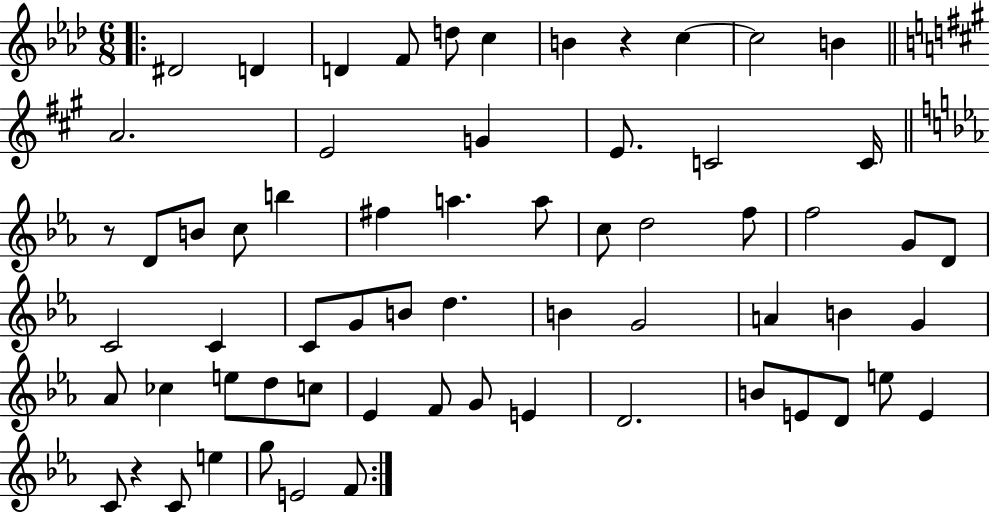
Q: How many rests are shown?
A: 3